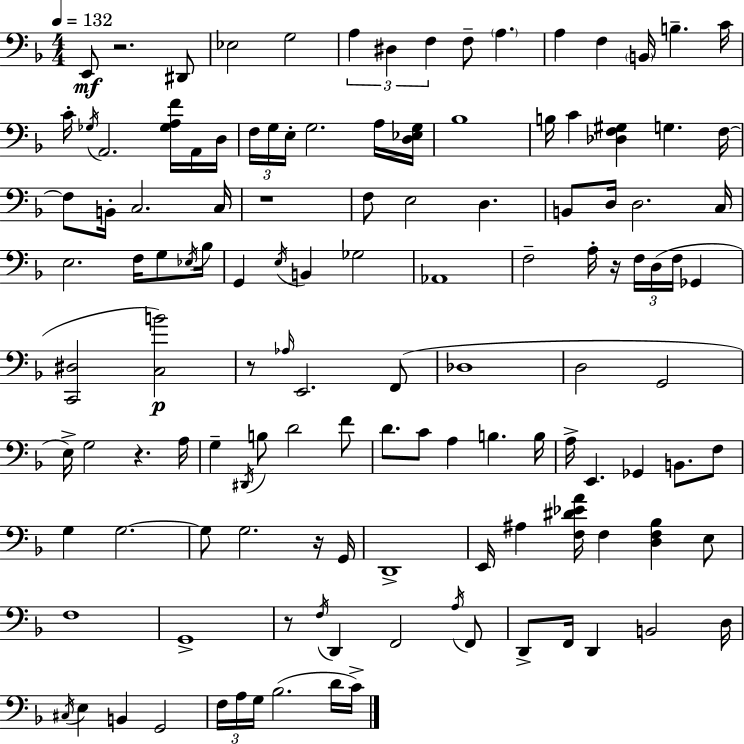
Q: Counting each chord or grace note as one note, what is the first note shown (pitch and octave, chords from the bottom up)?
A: E2